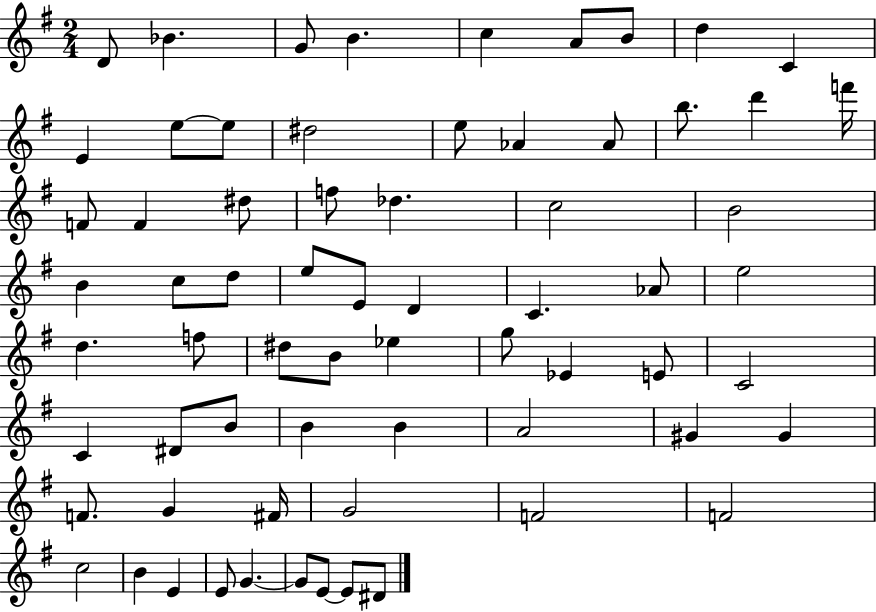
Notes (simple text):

D4/e Bb4/q. G4/e B4/q. C5/q A4/e B4/e D5/q C4/q E4/q E5/e E5/e D#5/h E5/e Ab4/q Ab4/e B5/e. D6/q F6/s F4/e F4/q D#5/e F5/e Db5/q. C5/h B4/h B4/q C5/e D5/e E5/e E4/e D4/q C4/q. Ab4/e E5/h D5/q. F5/e D#5/e B4/e Eb5/q G5/e Eb4/q E4/e C4/h C4/q D#4/e B4/e B4/q B4/q A4/h G#4/q G#4/q F4/e. G4/q F#4/s G4/h F4/h F4/h C5/h B4/q E4/q E4/e G4/q. G4/e E4/e E4/e D#4/e